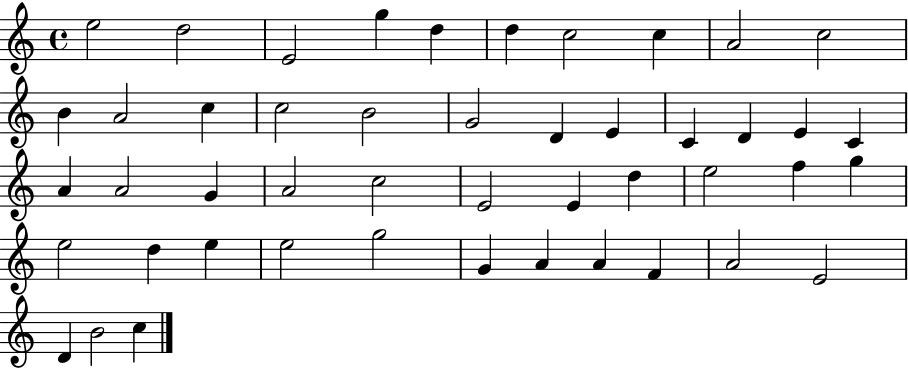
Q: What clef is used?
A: treble